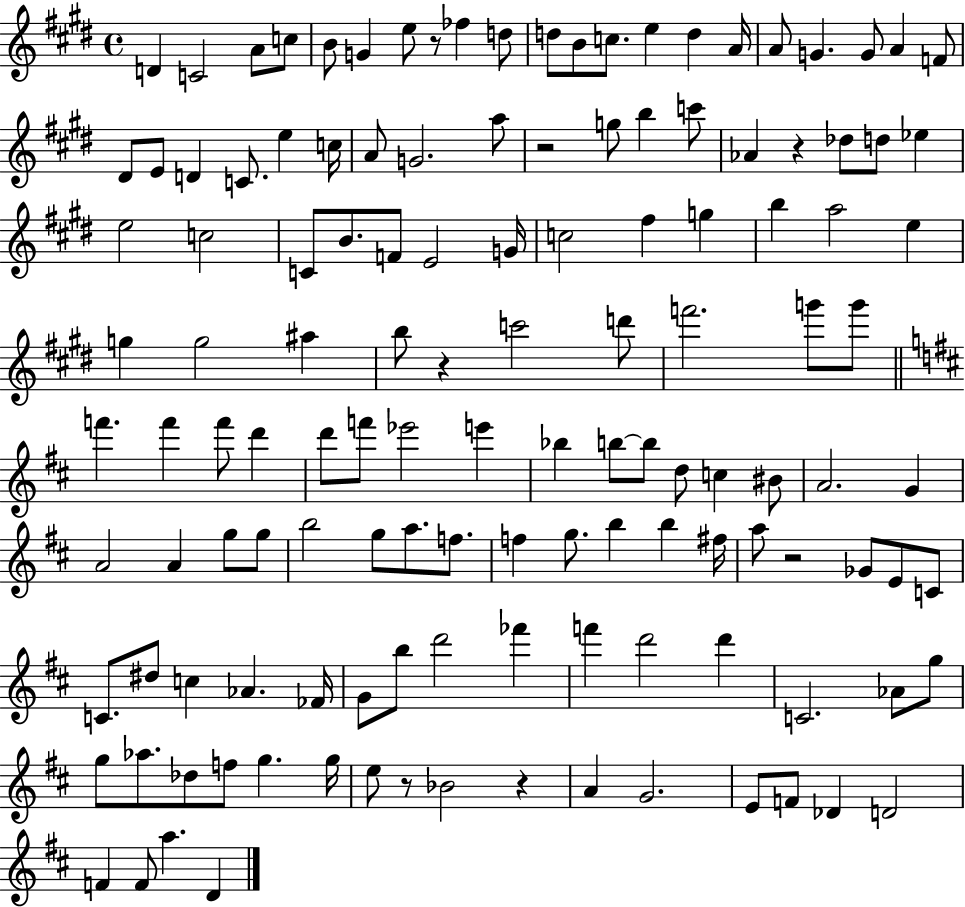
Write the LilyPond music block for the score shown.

{
  \clef treble
  \time 4/4
  \defaultTimeSignature
  \key e \major
  d'4 c'2 a'8 c''8 | b'8 g'4 e''8 r8 fes''4 d''8 | d''8 b'8 c''8. e''4 d''4 a'16 | a'8 g'4. g'8 a'4 f'8 | \break dis'8 e'8 d'4 c'8. e''4 c''16 | a'8 g'2. a''8 | r2 g''8 b''4 c'''8 | aes'4 r4 des''8 d''8 ees''4 | \break e''2 c''2 | c'8 b'8. f'8 e'2 g'16 | c''2 fis''4 g''4 | b''4 a''2 e''4 | \break g''4 g''2 ais''4 | b''8 r4 c'''2 d'''8 | f'''2. g'''8 g'''8 | \bar "||" \break \key b \minor f'''4. f'''4 f'''8 d'''4 | d'''8 f'''8 ees'''2 e'''4 | bes''4 b''8~ b''8 d''8 c''4 bis'8 | a'2. g'4 | \break a'2 a'4 g''8 g''8 | b''2 g''8 a''8. f''8. | f''4 g''8. b''4 b''4 fis''16 | a''8 r2 ges'8 e'8 c'8 | \break c'8. dis''8 c''4 aes'4. fes'16 | g'8 b''8 d'''2 fes'''4 | f'''4 d'''2 d'''4 | c'2. aes'8 g''8 | \break g''8 aes''8. des''8 f''8 g''4. g''16 | e''8 r8 bes'2 r4 | a'4 g'2. | e'8 f'8 des'4 d'2 | \break f'4 f'8 a''4. d'4 | \bar "|."
}